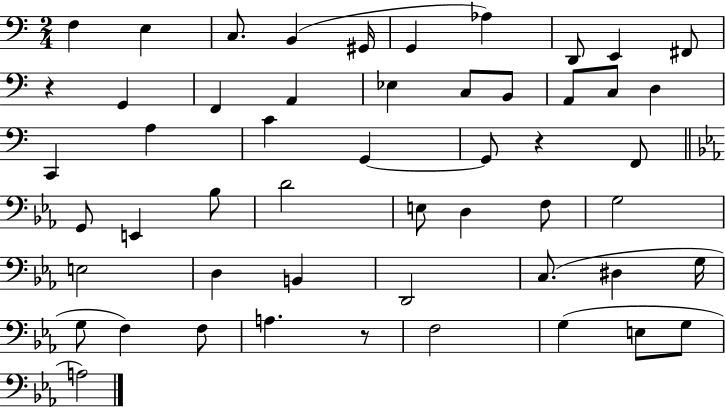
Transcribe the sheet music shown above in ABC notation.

X:1
T:
M:2/4
L:1/8
K:C clef=bass
F,2 E,2 | C,3/2 (B,,2 ^G,,/2 | G,,2 _A,2) | D,, E,,2 ^F,, |
z2 G,,2 | F,,2 A,,2 | _E,2 C, B,, | A,, C, D,2 |
C,,2 A,2 | C2 G,,2- | G,, z2 F,, ||
K:Eb clef=bass
G,, =E,,2 B, | D4 | =E, D,2 F, | G,4 |
=E,4 | D,2 =B,,2 | D,,4 | (C,3/2 ^D,2 G,/2 |
G, F,2) F, | =A,3 z | F,4 | (G,2 =E, G, |
=A,4) |]